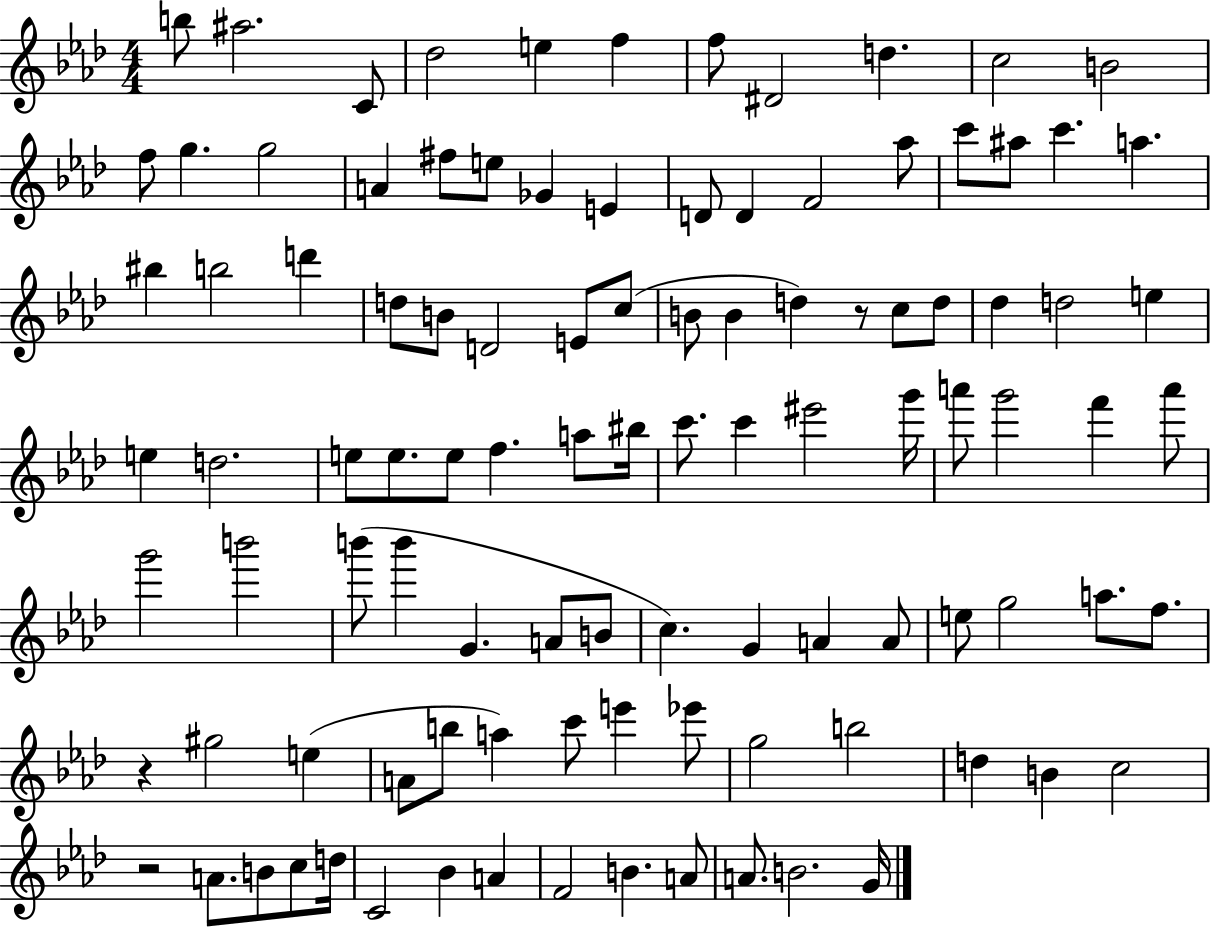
{
  \clef treble
  \numericTimeSignature
  \time 4/4
  \key aes \major
  b''8 ais''2. c'8 | des''2 e''4 f''4 | f''8 dis'2 d''4. | c''2 b'2 | \break f''8 g''4. g''2 | a'4 fis''8 e''8 ges'4 e'4 | d'8 d'4 f'2 aes''8 | c'''8 ais''8 c'''4. a''4. | \break bis''4 b''2 d'''4 | d''8 b'8 d'2 e'8 c''8( | b'8 b'4 d''4) r8 c''8 d''8 | des''4 d''2 e''4 | \break e''4 d''2. | e''8 e''8. e''8 f''4. a''8 bis''16 | c'''8. c'''4 eis'''2 g'''16 | a'''8 g'''2 f'''4 a'''8 | \break g'''2 b'''2 | b'''8( b'''4 g'4. a'8 b'8 | c''4.) g'4 a'4 a'8 | e''8 g''2 a''8. f''8. | \break r4 gis''2 e''4( | a'8 b''8 a''4) c'''8 e'''4 ees'''8 | g''2 b''2 | d''4 b'4 c''2 | \break r2 a'8. b'8 c''8 d''16 | c'2 bes'4 a'4 | f'2 b'4. a'8 | a'8. b'2. g'16 | \break \bar "|."
}